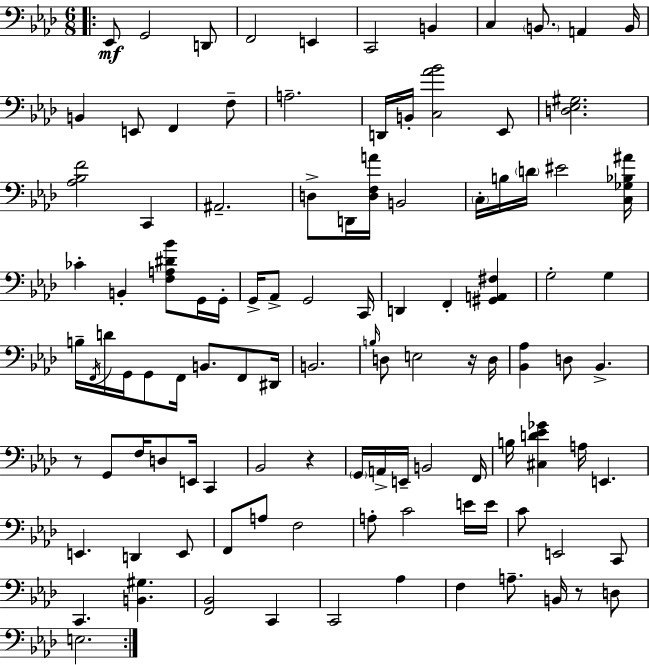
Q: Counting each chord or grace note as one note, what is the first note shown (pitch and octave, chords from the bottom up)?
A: Eb2